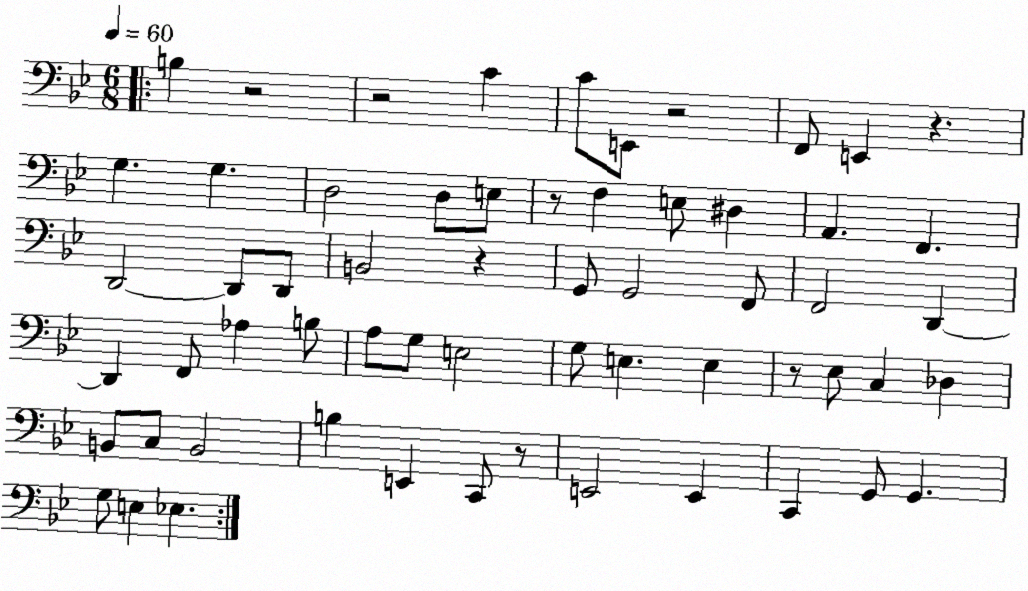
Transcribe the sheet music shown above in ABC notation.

X:1
T:
M:6/8
L:1/8
Q:1/4=60
K:Bb clef=bass
|: =B,2 z4 | z4 C2 | C =E,, z4 | F,, =E,,2 z3 |
G,3 G,3 | D,4 D, =E, | z F,2 =E, ^D,2 | A,,3 F,,3 |
D,,4- D,, D,, | =B,,4 z2 | G,, G,,4 F,, | F,,4 D,,2- |
D,,2 F,, _A,2 =B, | A, G, =E,4 | G, =E,3 =E,2 | z E, C,2 _D,2 |
=B,, C, =B,,4 | =B,2 =E,,2 C,, z | =E,,4 =E,,2 | C,,2 G,, G,,3 |
G, =E,2 _E,3 :|